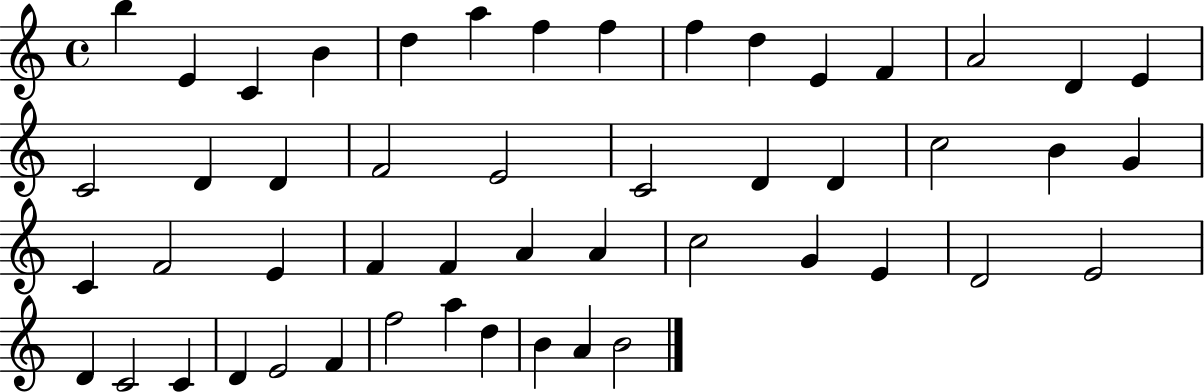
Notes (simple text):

B5/q E4/q C4/q B4/q D5/q A5/q F5/q F5/q F5/q D5/q E4/q F4/q A4/h D4/q E4/q C4/h D4/q D4/q F4/h E4/h C4/h D4/q D4/q C5/h B4/q G4/q C4/q F4/h E4/q F4/q F4/q A4/q A4/q C5/h G4/q E4/q D4/h E4/h D4/q C4/h C4/q D4/q E4/h F4/q F5/h A5/q D5/q B4/q A4/q B4/h